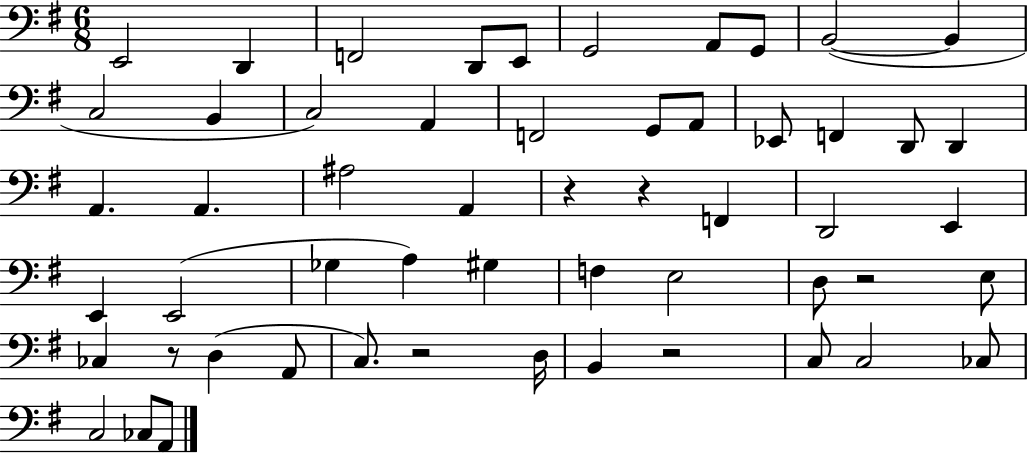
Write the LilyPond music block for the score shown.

{
  \clef bass
  \numericTimeSignature
  \time 6/8
  \key g \major
  e,2 d,4 | f,2 d,8 e,8 | g,2 a,8 g,8 | b,2~( b,4 | \break c2 b,4 | c2) a,4 | f,2 g,8 a,8 | ees,8 f,4 d,8 d,4 | \break a,4. a,4. | ais2 a,4 | r4 r4 f,4 | d,2 e,4 | \break e,4 e,2( | ges4 a4) gis4 | f4 e2 | d8 r2 e8 | \break ces4 r8 d4( a,8 | c8.) r2 d16 | b,4 r2 | c8 c2 ces8 | \break c2 ces8 a,8 | \bar "|."
}